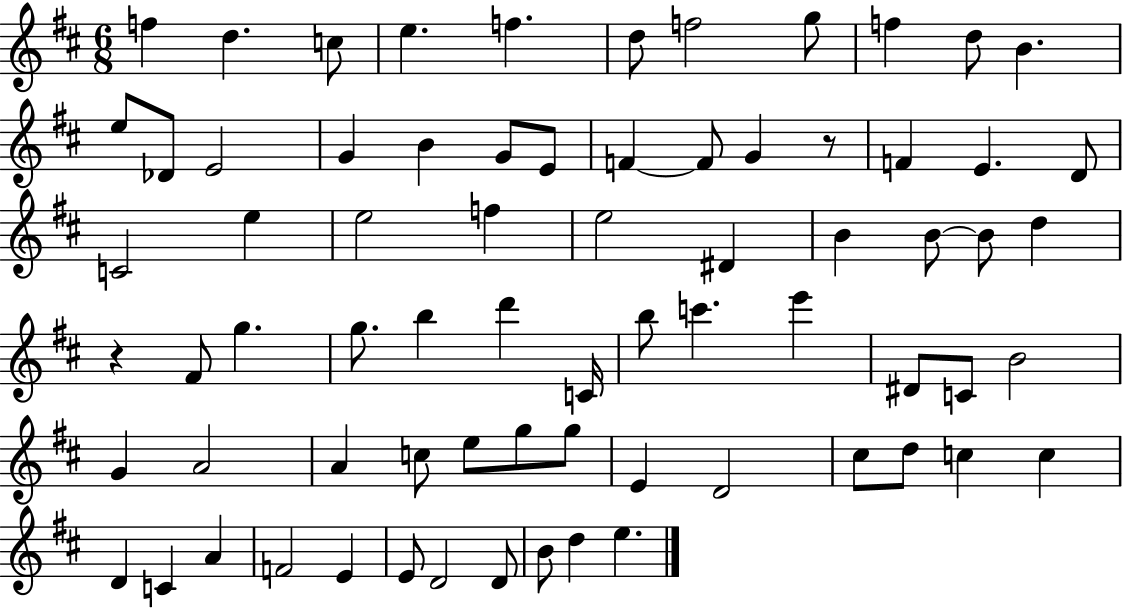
X:1
T:
M:6/8
L:1/8
K:D
=f2 d3 =c | e3 =f3 | d =f4 g | =f2 d B3 |
e _D E4 | G2 B2 G E | =F2- =F G2 z | =F2 E3 D |
=C4 e2 | e4 =f2 | e4 ^D2 | B2 B- B d2 |
z2 F g3 | g3/2 b2 d'2 =C/2 | b =c'3 e'2 | ^D =C B4 |
G2 A4 | A2 =c e g g | E2 D4 | c d =c2 =c2 |
D2 =C2 A2 | =F4 E2 | E D4 D | B d2 e3 |]